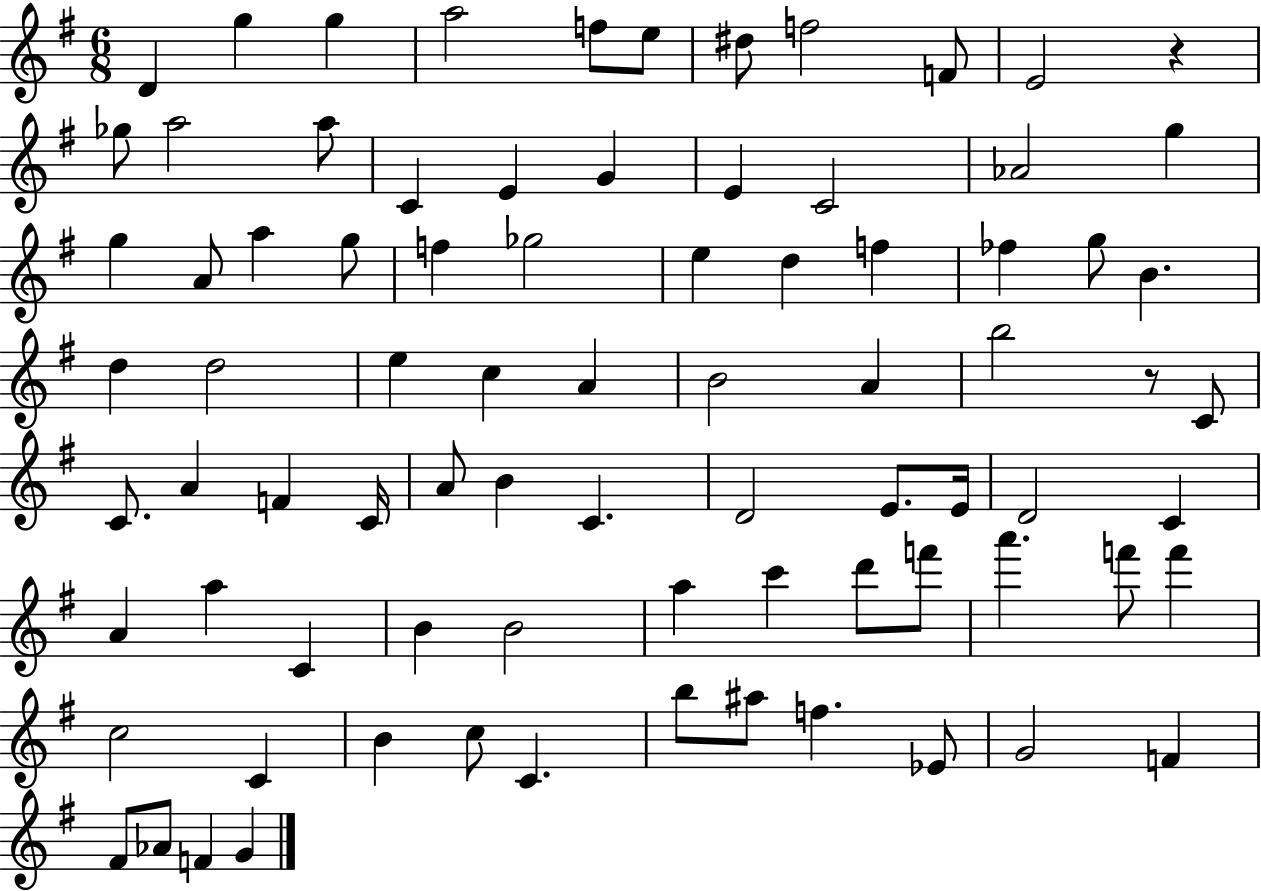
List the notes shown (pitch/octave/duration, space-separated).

D4/q G5/q G5/q A5/h F5/e E5/e D#5/e F5/h F4/e E4/h R/q Gb5/e A5/h A5/e C4/q E4/q G4/q E4/q C4/h Ab4/h G5/q G5/q A4/e A5/q G5/e F5/q Gb5/h E5/q D5/q F5/q Fb5/q G5/e B4/q. D5/q D5/h E5/q C5/q A4/q B4/h A4/q B5/h R/e C4/e C4/e. A4/q F4/q C4/s A4/e B4/q C4/q. D4/h E4/e. E4/s D4/h C4/q A4/q A5/q C4/q B4/q B4/h A5/q C6/q D6/e F6/e A6/q. F6/e F6/q C5/h C4/q B4/q C5/e C4/q. B5/e A#5/e F5/q. Eb4/e G4/h F4/q F#4/e Ab4/e F4/q G4/q